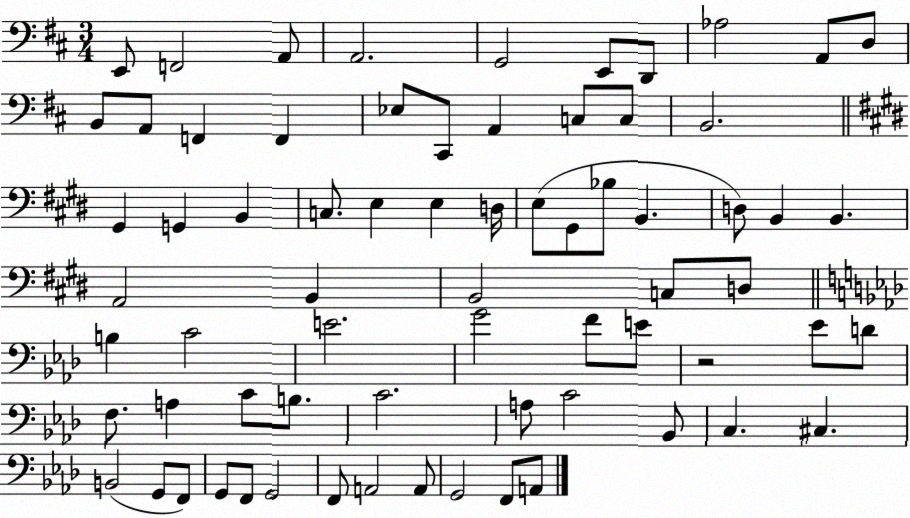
X:1
T:
M:3/4
L:1/8
K:D clef=bass
E,, =F,,4 A,, | A,,6 | G,,4 E,, D,, | _A,4 =A,, D, |
B,, A,, =F,,2 =F,,2 | _E, C,, A,,2 =C, =C, | B,,6 ||
K:E clef=bass
G,,2 =G,,2 B,,2 | =C,3/2 E,2 E,2 =D,/2 | (E, G,, _B, =B,,3 | =D,) B,,2 B,,3 |
A,,4 B,,2 | B,,4 =C, =D, ||
K:Ab clef=bass
=B,2 C4 | =E6 | G4 F =E | z4 E =D |
F,3/2 =A,2 C =B,3/2 | C6 | =A, C4 B,, | C,3 ^C,3 |
(=B,,4 G,, F,,) | G,, F,, G,,4 | F,, =A,,4 =A,, | G,,4 F,, =A,, |]